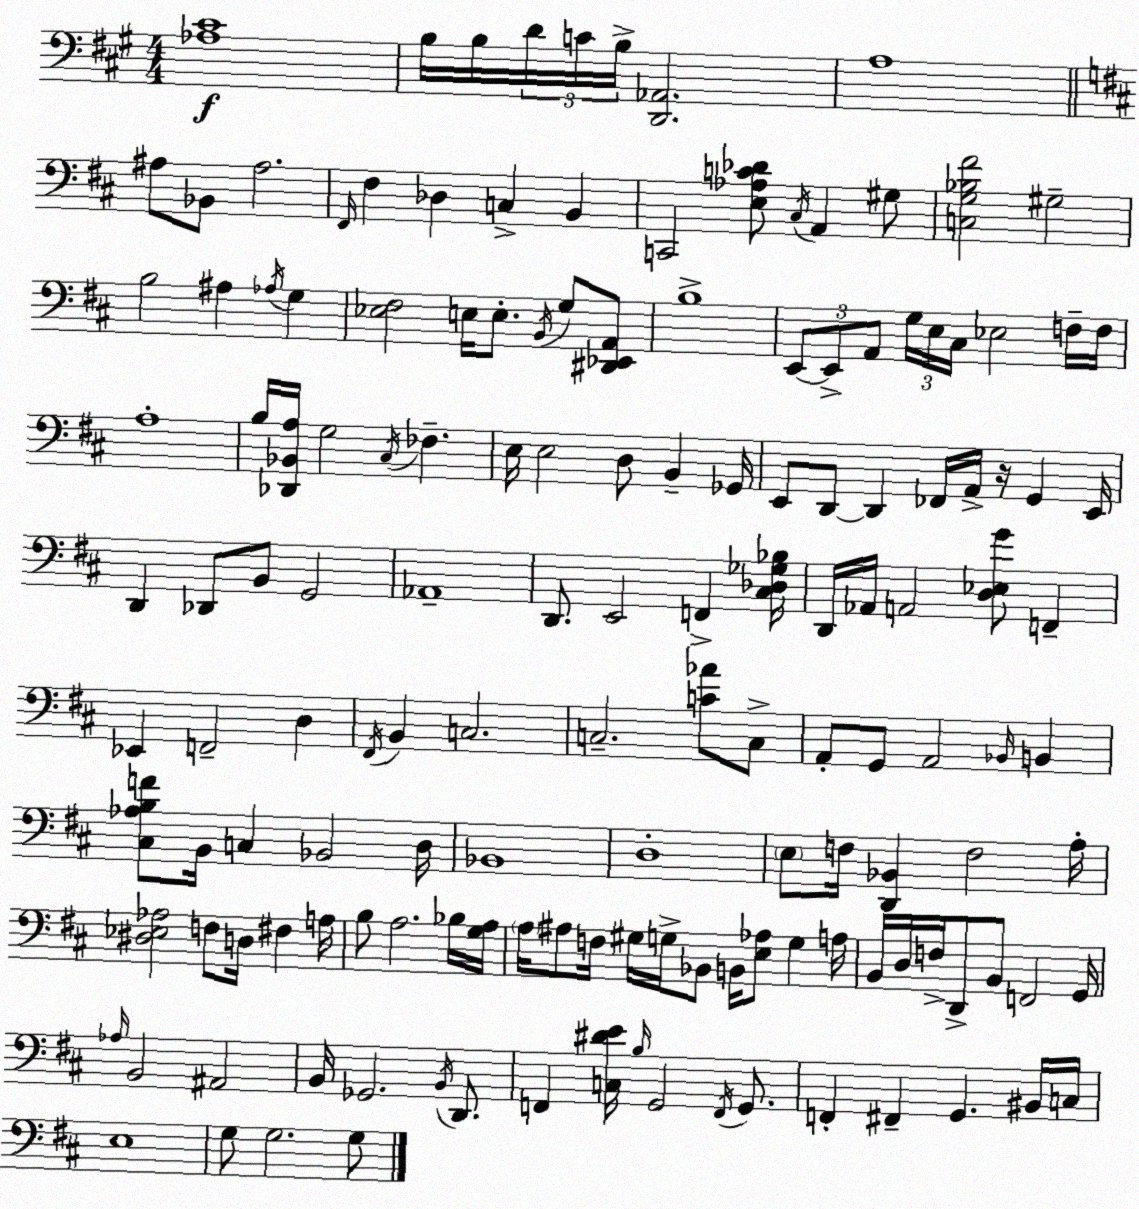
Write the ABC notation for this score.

X:1
T:
M:4/4
L:1/8
K:A clef=bass
!f![_A,C]8 | B,/2 B,/2 (3D/2 =C/2 !accent!B,/2 [D,,_A,,]6 | A,8 ||
K:D clef=bass
^A, _B,, ^A,6 | {F,,/2} F,2 _D,2 !accent!=C,2 B,,2 | =C,,4 [E,_A,=C_D] {/^C,/2} =A,,2 ^G, | [=C,G,_B,F]4 !tenuto!^G,4 |
B,4 ^A,2 {/_A,/2} G,2 | [_E,F,]4 =E,/2 .=E,3/2 {/B,,/2} G, [^D,,_E,,A,,] | !accent!B,8 | (3E,,- !accent!E,, A,, (3G,/2 E,/2 C,/2 _E,4 !tenuto!=F,/2 =F,/2 |
.A,8 | B,/2 [_D,,_B,,A,]/2 G,4 {/C,/2} !tenuto!_F,3 | E,/2 E,4 D, !tenuto!B,,2 _G,,/2 | E,, D,,- D,,2 _F,,/2 !accent!A,,/2 z/2 G,,2 E,,/2 |
D,,2 _D,, B,, G,,4 | !tenuto!_A,,8 | D,,3/2 E,,4 !accent!=F,,2 [C,_D,_G,_B,]/2 | D,,/2 _A,,/2 =A,,4 [D,_E,G] !tenuto!=F,,2 |
_E,,2 !tenuto!=F,,4 D,2 | {/F,,/2} B,,2 =C,6 | !tenuto!=C,6 [=C_A] !accent!=C, | .A,, G,, A,,4 {_B,,/2} =B,,2 |
[C,_A,B,=F] B,,/2 =C,2 _B,,4 D,/2 | _B,,8 | .D,8 | E, =F,/2 [D,,_B,,]2 =F,4 .A,/2 |
[^D,_E,_A,]4 =F, =D,/2 ^F,2 =A,/2 | B, A,6 _B,/2 [G,A,]/2 | A,/2 ^A, =F,/2 ^G,/2 !accent!=G,/2 _B,, =B,,/2 [E,_A,] =G,2 =A,/2 | B,,/2 D,/2 !accent!=F,/2 !accent!D,, B,, =F,,4 G,,/2 |
{_A,/2} B,,4 ^A,,4 | B,,/2 _G,,6 {/B,,/2} D,,3/2 | =F,,2 [=C,^DE]/2 {B,/2} G,,4 {/=F,,/2} G,,3/2 | .=F,,2 !tenuto!^F,,2 G,,3 ^B,,/2 =C,/2 |
E,8 | G, G,6 G, |]